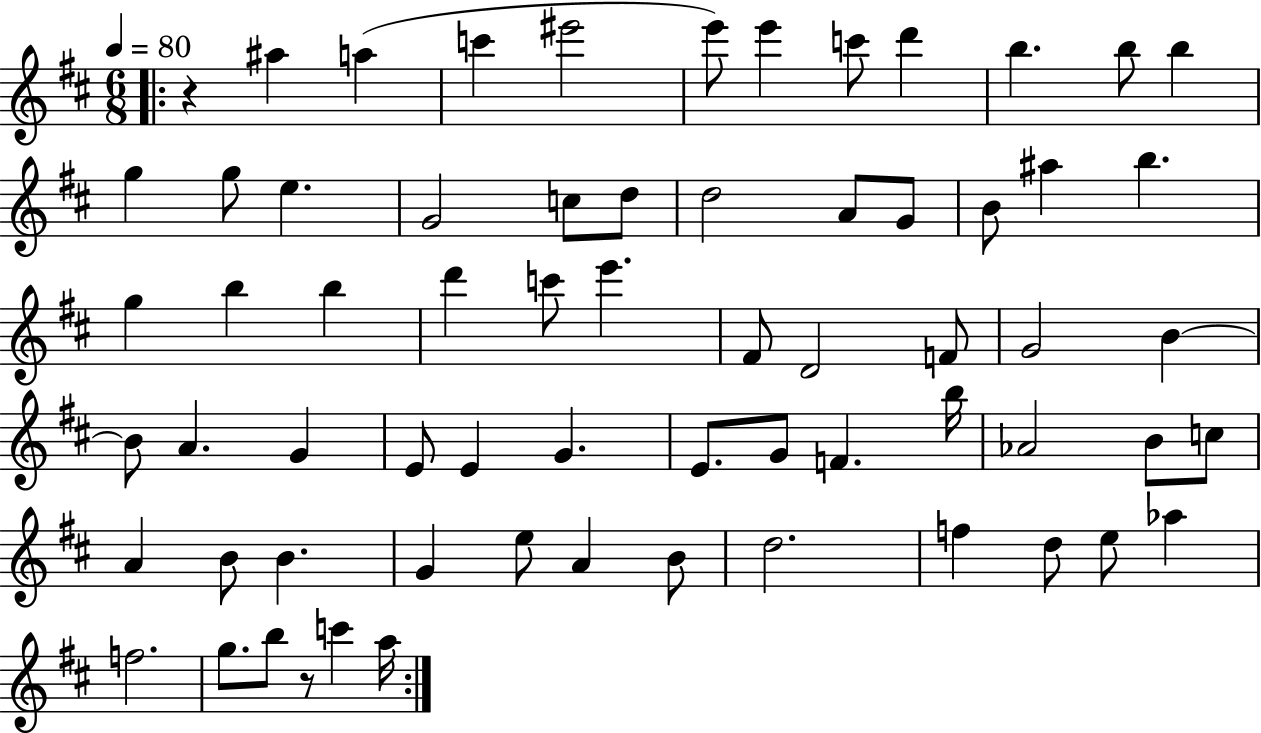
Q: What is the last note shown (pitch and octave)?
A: A5